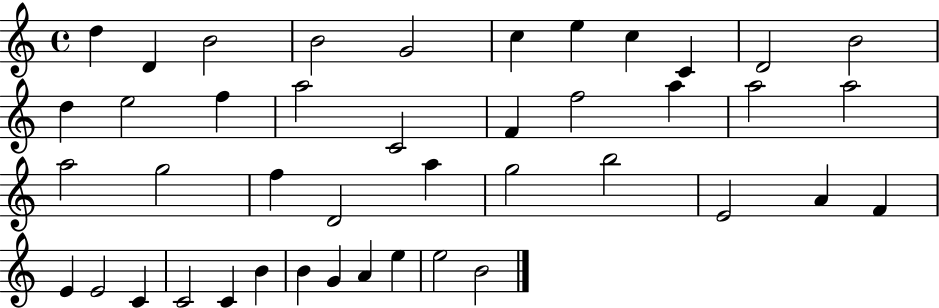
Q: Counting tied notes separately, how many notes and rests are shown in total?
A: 43